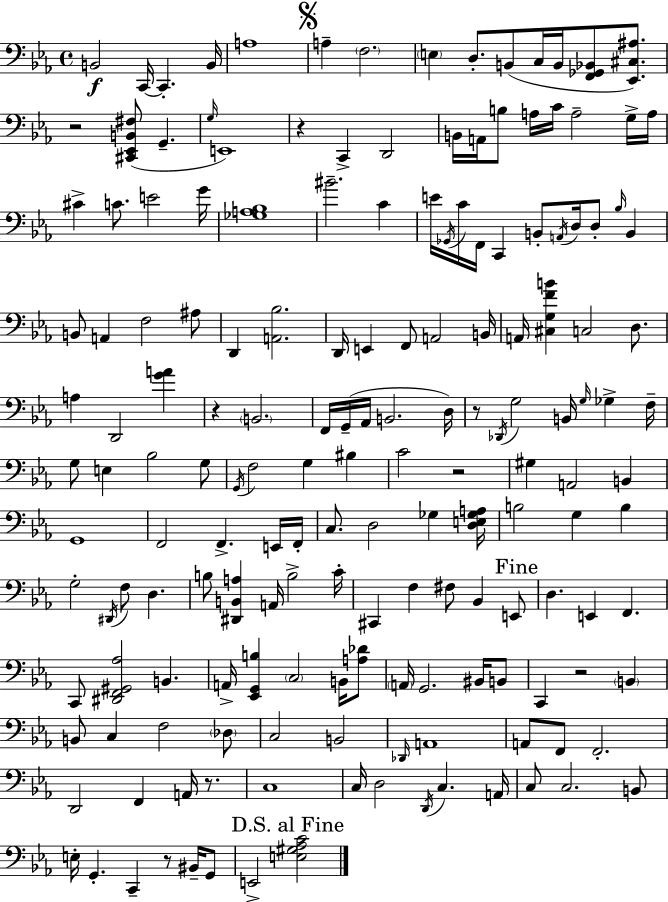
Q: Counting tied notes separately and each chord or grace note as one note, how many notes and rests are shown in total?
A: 169